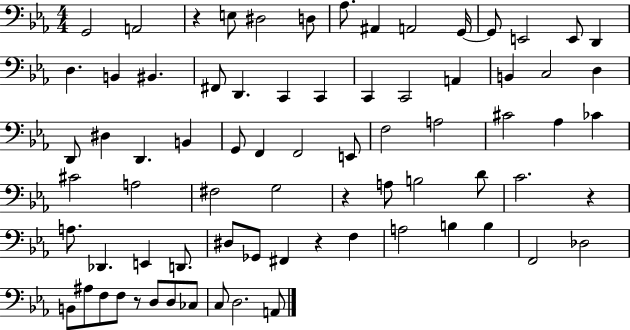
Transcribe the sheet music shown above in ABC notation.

X:1
T:
M:4/4
L:1/8
K:Eb clef=bass
G,,4 =A,,4 | z2 =E, ^D,4 =D, | A,3/2 ^A,,2 =A,,4 G,,/2- | G,, =E,,4 =E,, D,,2 |
D,3 =B,,2 ^B,,3 | ^F,, D,,3 C,,2 C,,2 | C,,2 C,,4 =A,,2 | =B,,2 C,4 D,2 |
D,, ^D,2 =D,,3 =B,,2 | G,, F,,2 F,,4 =E,, | F,4 =A,4 | ^C4 A,2 _C2 |
^C4 =A,4 | ^F,4 G,4 | z2 =A, =B,4 D | C6 z2 |
=A,3/2 _D,,3 =E,,2 =D,,3/2 | ^D, _G,, ^F,,2 z2 =F,2 | =A,4 =B,2 =B,2 | F,,4 _D,4 |
=B,, ^A, F, F, z D, D, _C, | C, D,6 =A,, |]